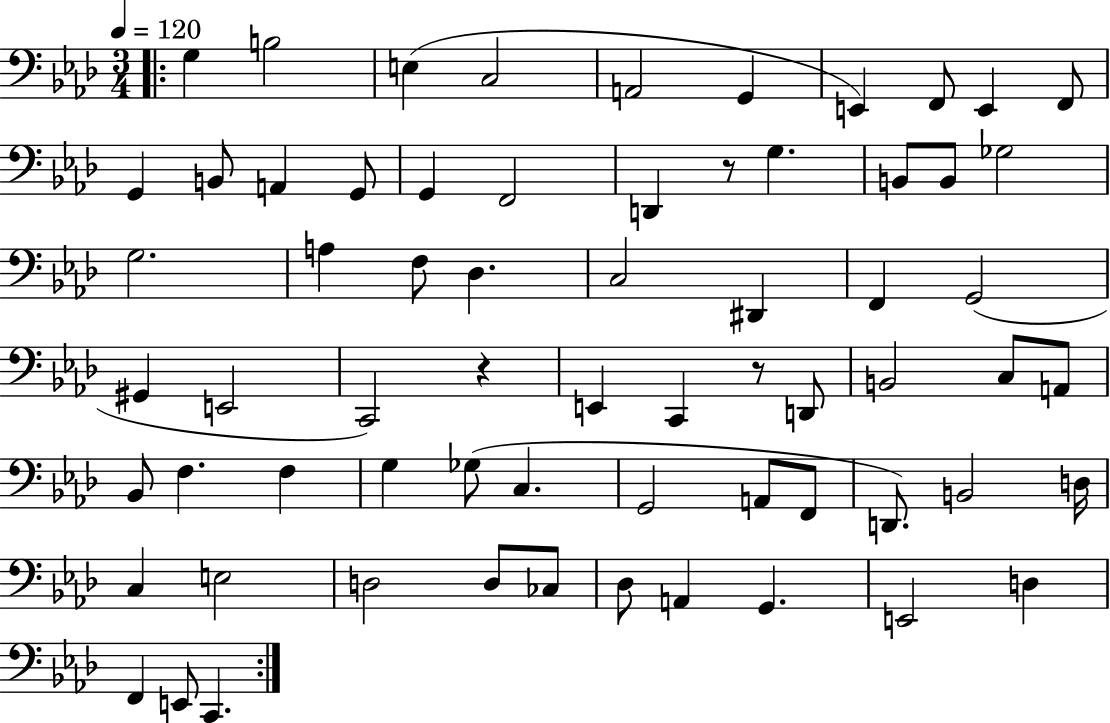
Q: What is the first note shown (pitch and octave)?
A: G3